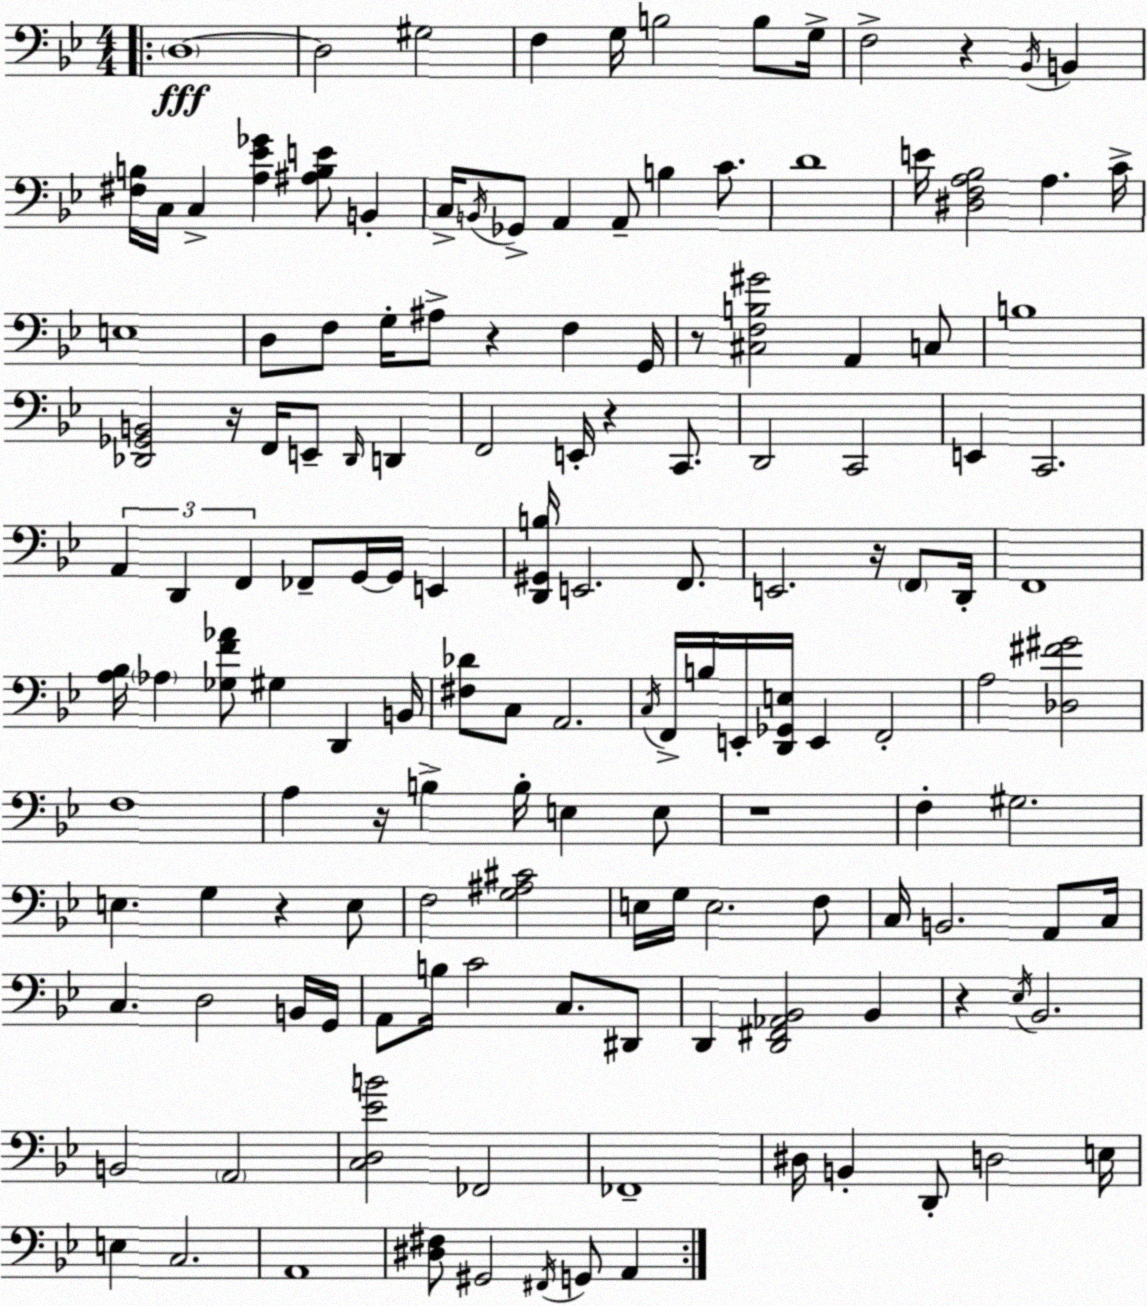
X:1
T:
M:4/4
L:1/8
K:Bb clef=bass
|: !fff!D,8- | D,4 ^G,4 | F,2 G,/2 =B,4 =B, !accent!G,/2 | !accent!F,4 z2 {/B,,/2} =B,,2 |
[^F,=B,]/2 C,/2 !accent!C,2 [A,E_G]2 [^A,=B,=E] .=B,,2 | !accent!C,/2 {/=B,,/2} !accent!_G,, A,,2 !tenuto!A,, =B,2 C3/2 | D8 | =E/2 [^D,F,A,B,]4 A,3 !accent!C/2 |
=E,8 | D, F, .G,/2 !accent!^A, z2 F,2 G,,/2 | z [^C,F,=B,^G]4 A,,2 =C, | =B,8 |
[_D,,_G,,=B,,]4 z/2 F,,/2 !tenuto!=E,, {_D,,/2} =D,,2 | F,,4 .=E,,/2 z2 C,,3/2 | D,,4 C,,4 | =E,,2 C,,6 |
(3A,,2 D,,2 F,,2 !tenuto!_F,, G,,/2- G,,/2 =E,,2 | [D,,^G,,=B,]/2 =E,,6 F,,3/2 | =E,,6 z/2 F,, .D,,/2 | F,,8 |
[A,B,]/2 _A,2 [_G,F_A] ^G,2 D,,2 =B,,/2 | [^F,_D] C, A,,6 | {/C,/2} !accent!F,,/2 =B,/2 .=E,,/2 [D,,_G,,=E,]/2 =E,,2 .F,,4 | A,4 [_D,^F^G]4 |
F,8 | A,2 z/2 !accent!=B,2 .=B,/2 =E,2 =E, | z8 | .F,2 ^G,6 |
=E,3 G,2 z2 =E, | F,4 [G,^A,^C]4 | =E,/2 G,/2 =E,6 F, | C,/2 =B,,6 A,, C,/2 |
C,3 D,4 =B,,/2 G,,/2 | A,, =B,/2 C4 C,3/2 ^D,, | D,,2 [D,,^F,,_A,,B,,]4 B,,2 | z2 {/E,/2} B,,6 |
=B,,4 A,,4 | [C,D,E=B]4 _F,,4 | !tenuto!_F,,8 | ^D,/2 .=B,,2 .=D,, =D,4 =E,/2 |
=E,2 C,6 | A,,8 | [^D,^F,] ^G,,4 {/^F,,/2} =G,, A,,2 :|